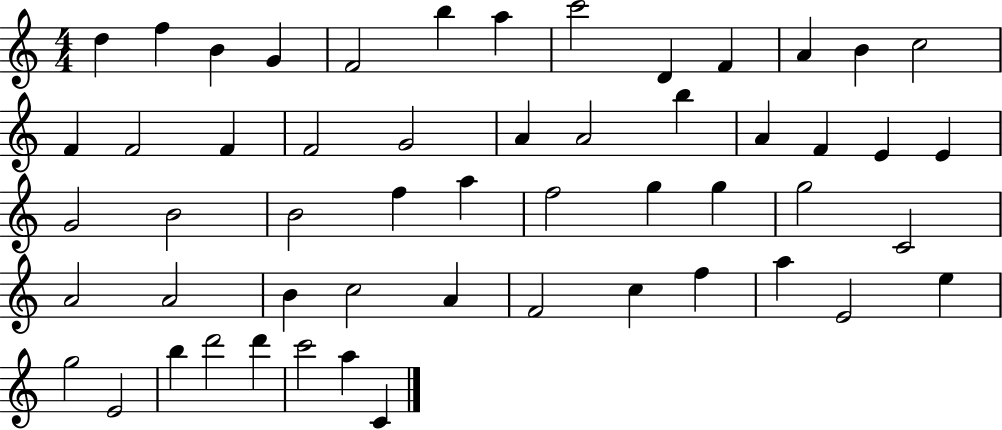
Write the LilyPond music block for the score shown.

{
  \clef treble
  \numericTimeSignature
  \time 4/4
  \key c \major
  d''4 f''4 b'4 g'4 | f'2 b''4 a''4 | c'''2 d'4 f'4 | a'4 b'4 c''2 | \break f'4 f'2 f'4 | f'2 g'2 | a'4 a'2 b''4 | a'4 f'4 e'4 e'4 | \break g'2 b'2 | b'2 f''4 a''4 | f''2 g''4 g''4 | g''2 c'2 | \break a'2 a'2 | b'4 c''2 a'4 | f'2 c''4 f''4 | a''4 e'2 e''4 | \break g''2 e'2 | b''4 d'''2 d'''4 | c'''2 a''4 c'4 | \bar "|."
}